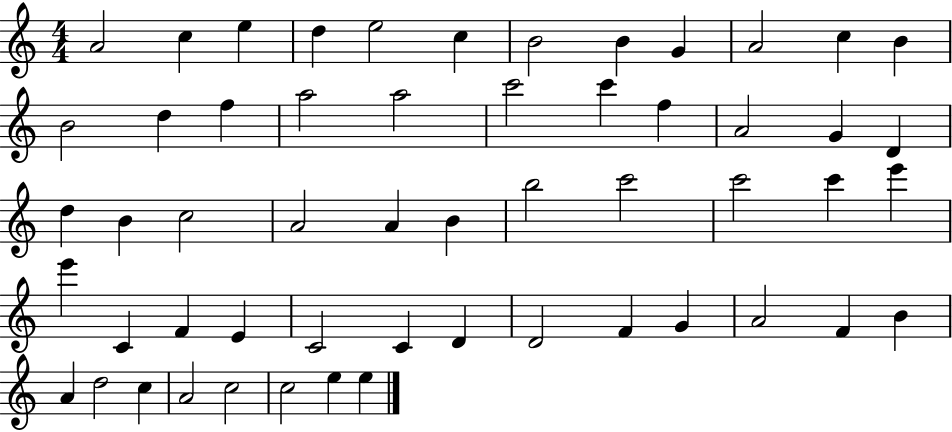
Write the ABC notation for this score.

X:1
T:
M:4/4
L:1/8
K:C
A4 c2 e2 | d2 e4 c2 | B4 B2 G2 | A4 c2 B2 |
B4 d2 f2 | a4 a4 | c'4 c'2 f2 | A4 G2 D2 |
d2 B2 c4 | A4 A2 B2 | b4 c'4 | c'4 c'2 e'2 |
e'2 C2 F2 E2 | C4 C2 D2 | D4 F2 G2 | A4 F2 B2 |
A2 d4 c2 | A4 c4 | c4 e2 e2 |]